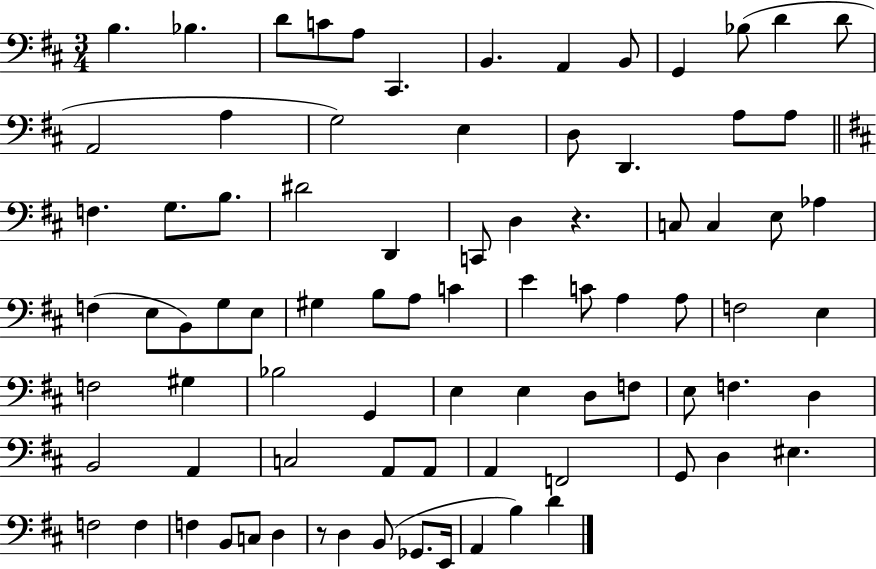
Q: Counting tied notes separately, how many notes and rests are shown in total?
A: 83